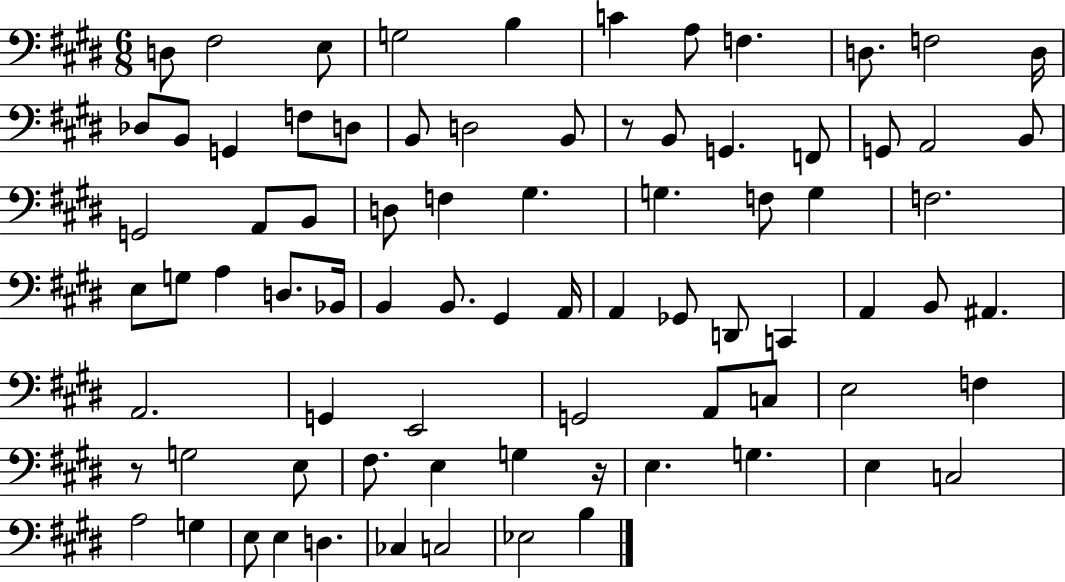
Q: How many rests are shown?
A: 3